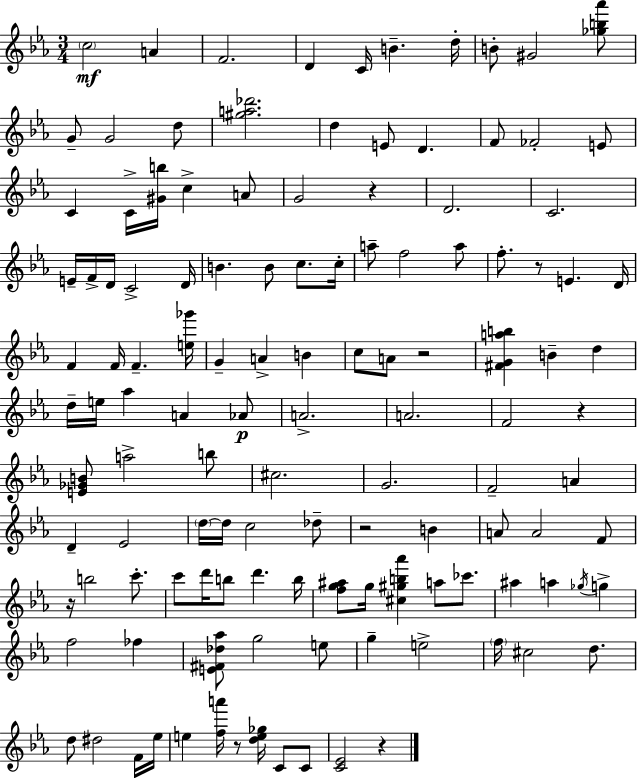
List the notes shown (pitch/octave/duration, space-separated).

C5/h A4/q F4/h. D4/q C4/s B4/q. D5/s B4/e G#4/h [Gb5,B5,Ab6]/e G4/e G4/h D5/e [G#5,A5,Db6]/h. D5/q E4/e D4/q. F4/e Fb4/h E4/e C4/q C4/s [G#4,B5]/s C5/q A4/e G4/h R/q D4/h. C4/h. E4/s F4/s D4/s C4/h D4/s B4/q. B4/e C5/e. C5/s A5/e F5/h A5/e F5/e. R/e E4/q. D4/s F4/q F4/s F4/q. [E5,Gb6]/s G4/q A4/q B4/q C5/e A4/e R/h [F#4,G4,A5,B5]/q B4/q D5/q D5/s E5/s Ab5/q A4/q Ab4/e A4/h. A4/h. F4/h R/q [E4,Gb4,B4]/e A5/h B5/e C#5/h. G4/h. F4/h A4/q D4/q Eb4/h D5/s D5/s C5/h Db5/e R/h B4/q A4/e A4/h F4/e R/s B5/h C6/e. C6/e D6/s B5/e D6/q. B5/s [F5,G5,A#5]/e G5/s [C#5,G#5,B5,Ab6]/q A5/e Cb6/e. A#5/q A5/q {Gb5/s} G5/q F5/h Fb5/q [E4,F#4,Db5,Ab5]/e G5/h E5/e G5/q E5/h F5/s C#5/h D5/e. D5/e D#5/h F4/s Eb5/s E5/q [F5,A6]/s R/e [D5,E5,Gb5]/s C4/e C4/e [C4,Eb4]/h R/q